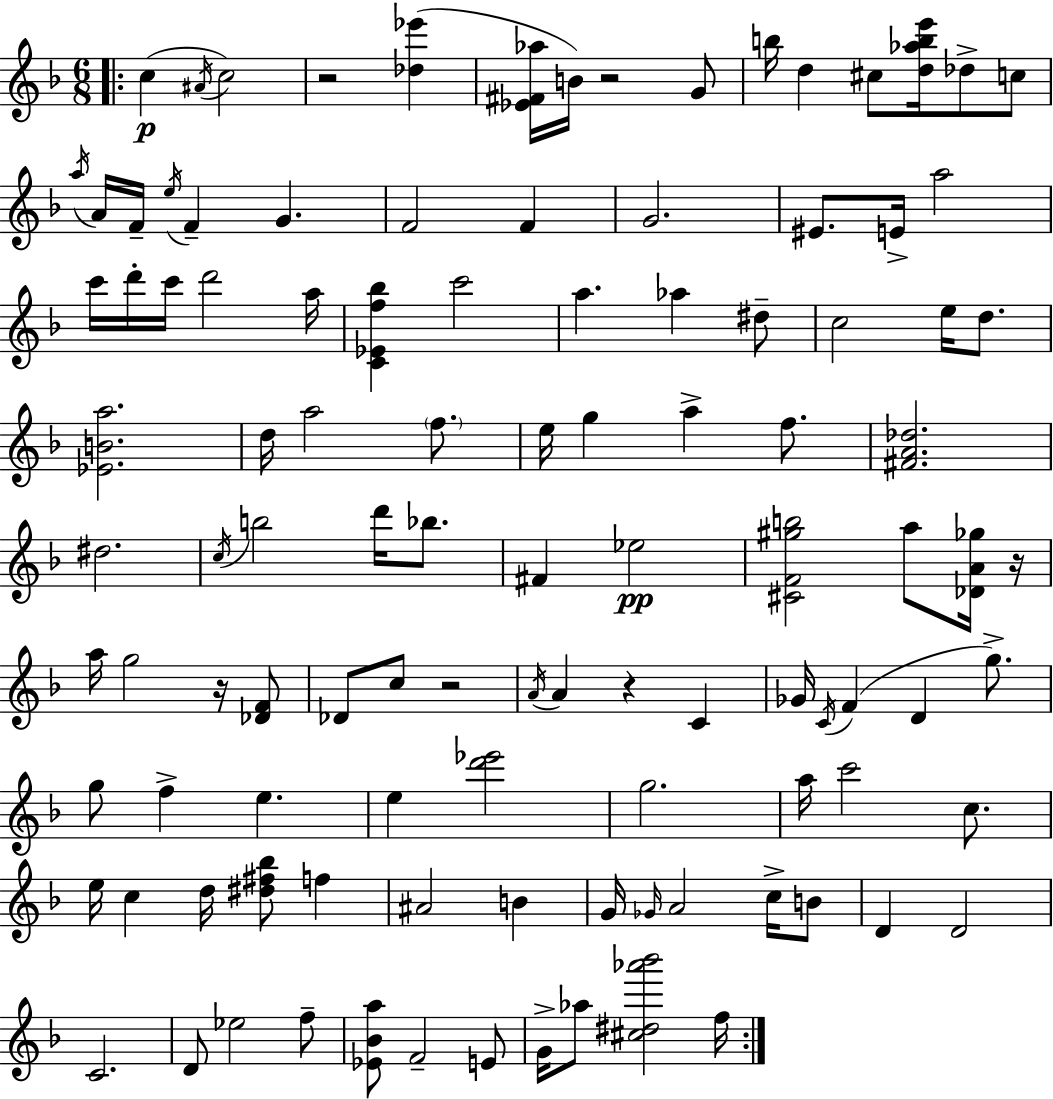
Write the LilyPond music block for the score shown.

{
  \clef treble
  \numericTimeSignature
  \time 6/8
  \key f \major
  \repeat volta 2 { \bar ".|:" c''4(\p \acciaccatura { ais'16 } c''2) | r2 <des'' ees'''>4( | <ees' fis' aes''>16 b'16) r2 g'8 | b''16 d''4 cis''8 <d'' aes'' b'' e'''>16 des''8-> c''8 | \break \acciaccatura { a''16 } a'16 f'16-- \acciaccatura { e''16 } f'4-- g'4. | f'2 f'4 | g'2. | eis'8. e'16-> a''2 | \break c'''16 d'''16-. c'''16 d'''2 a''16 | <c' ees' f'' bes''>4 c'''2 | a''4. aes''4 dis''8-- | c''2 e''16 d''8. | \break <ees' b' a''>2. | d''16 a''2 \parenthesize f''8. | e''16 g''4 a''4-> f''8. | <fis' a' des''>2. | \break dis''2. | \acciaccatura { c''16 } b''2 d'''16 bes''8. | fis'4 ees''2\pp | <cis' f' gis'' b''>2 a''8 <des' a' ges''>16 r16 | \break a''16 g''2 r16 <des' f'>8 | des'8 c''8 r2 | \acciaccatura { a'16 } a'4 r4 c'4 | ges'16 \acciaccatura { c'16 }( f'4 d'4 g''8.->) | \break g''8 f''4-> e''4. | e''4 <d''' ees'''>2 | g''2. | a''16 c'''2 c''8. | \break e''16 c''4 d''16 <dis'' fis'' bes''>8 f''4 | ais'2 b'4 | g'16 \grace { ges'16 } a'2 c''16-> b'8 | d'4 d'2 | \break c'2. | d'8 ees''2 f''8-- | <ees' bes' a''>8 f'2-- e'8 | g'16-> aes''8 <cis'' dis'' aes''' bes'''>2 f''16 | \break }
}